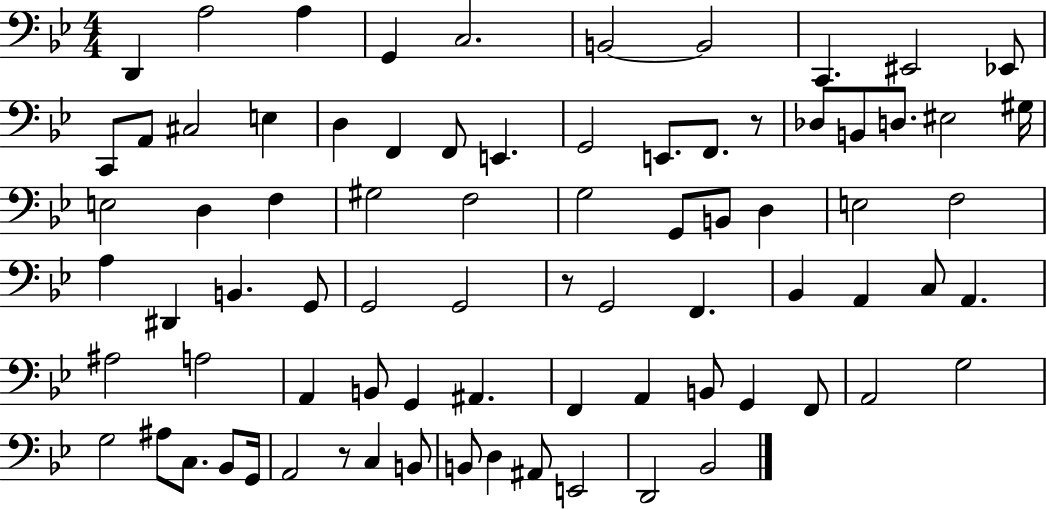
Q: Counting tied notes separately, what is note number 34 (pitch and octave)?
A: B2